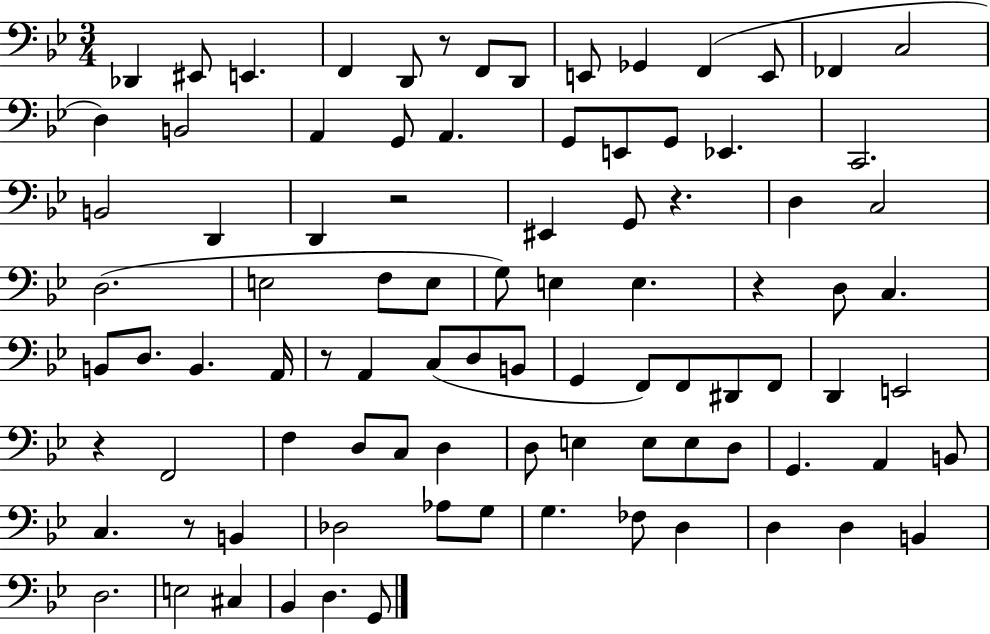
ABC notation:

X:1
T:
M:3/4
L:1/8
K:Bb clef=bass
_D,,2 ^E,, =E,,3 | F,,2 D,, z F,, D,, | =E,, _G,,2 (F,,2 =E,, | _F,,2 C,4 |
D,2) =B,,4 | A,,2 G,, A,,3 | G,, =E,, G,, _E,,3 | C,,6 |
=B,,4 D,,2 | D,,2 z4 | ^E,,2 G,, z3 | D,2 C,4 |
(D,6 | =E,4 F, =E, | G,) =E,2 =E,3 | z2 D, C,3 |
=B,, D,3/2 =B,,3 A,,/2 | z A,,2 (C, D, =B,, | G,,2 F,,) F,, ^D,, F,, | D,,2 =E,,4 |
z2 F,,4 | F,2 D, C, D,2 | D, =E,2 =E, =E, D, | G,,3 A,,2 =B,, |
C,3 z =B,,2 | _D,4 _A, G, | G,3 _F, D,2 | D,2 D,2 =B,,2 |
D,6 | =E,4 ^C,2 | B,,2 D,3 G,, |]